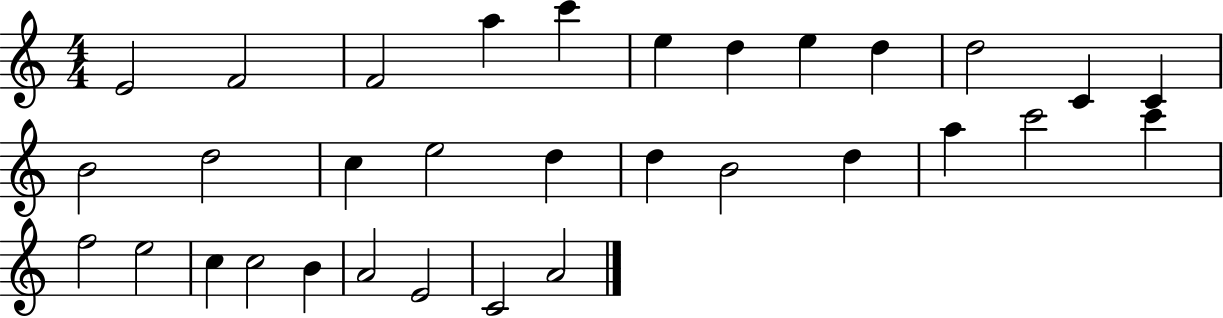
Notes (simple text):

E4/h F4/h F4/h A5/q C6/q E5/q D5/q E5/q D5/q D5/h C4/q C4/q B4/h D5/h C5/q E5/h D5/q D5/q B4/h D5/q A5/q C6/h C6/q F5/h E5/h C5/q C5/h B4/q A4/h E4/h C4/h A4/h